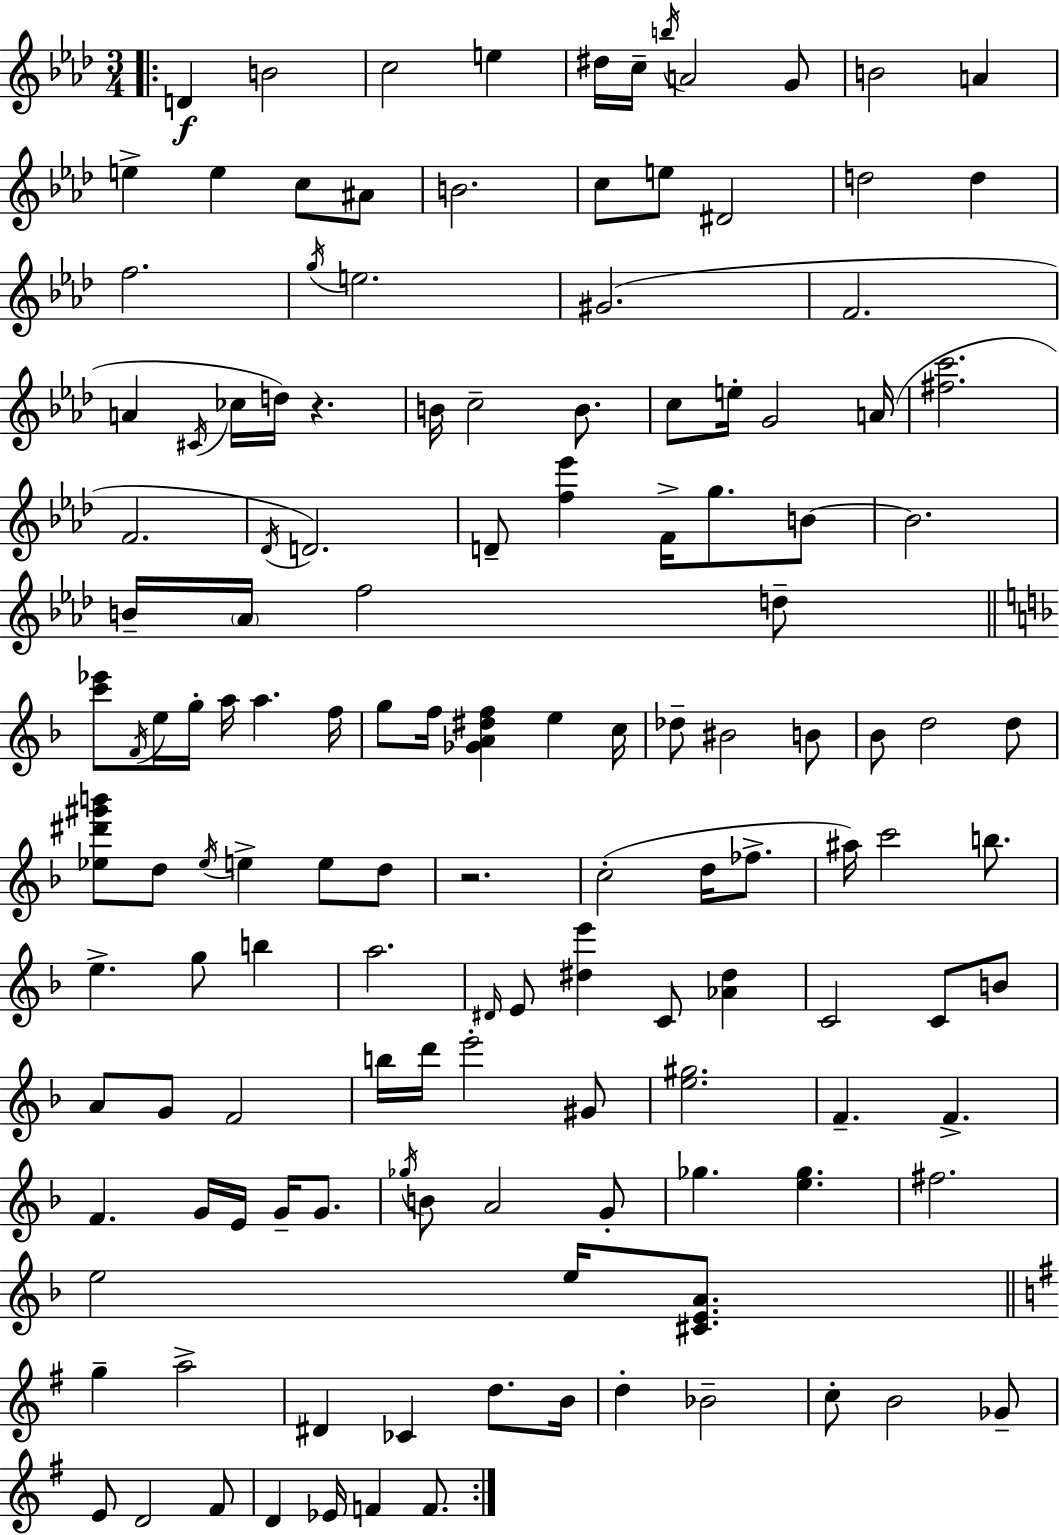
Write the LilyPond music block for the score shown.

{
  \clef treble
  \numericTimeSignature
  \time 3/4
  \key aes \major
  \repeat volta 2 { \bar ".|:" d'4\f b'2 | c''2 e''4 | dis''16 c''16-- \acciaccatura { b''16 } a'2 g'8 | b'2 a'4 | \break e''4-> e''4 c''8 ais'8 | b'2. | c''8 e''8 dis'2 | d''2 d''4 | \break f''2. | \acciaccatura { g''16 } e''2. | gis'2.( | f'2. | \break a'4 \acciaccatura { cis'16 } ces''16 d''16) r4. | b'16 c''2-- b'8. | c''8 e''16-. g'2 a'16( | <fis'' c'''>2. | \break f'2. | \acciaccatura { des'16 } d'2.) | d'8-- <f'' ees'''>4 f'16-> g''8. b'8~ | b'2. | \break b'16-- \parenthesize aes'16 f''2 d''8-- | \bar "||" \break \key d \minor <c''' ees'''>8 \acciaccatura { f'16 } e''16 g''16-. a''16 a''4. f''16 | g''8 f''16 <ges' a' dis'' f''>4 e''4 c''16 | des''8-- bis'2 b'8 | bes'8 d''2 d''8 | \break <ees'' dis''' gis''' b'''>8 d''8 \acciaccatura { ees''16 } e''4-> e''8 d''8 | r2. | c''2-.( d''16 fes''8.-> | ais''16) c'''2 b''8. | \break e''4.-> g''8 b''4 | a''2. | \grace { dis'16 } e'8 <dis'' e'''>4 c'8 <aes' dis''>4 | c'2 c'8 b'8 | \break a'8 g'8 f'2 | b''16 d'''16 e'''2-. gis'8 | <e'' gis''>2. | f'4.-- f'4.-> | \break f'4. g'16 e'16 g'16-- g'8. | \acciaccatura { ges''16 } b'8 a'2 g'8-. | ges''4. <e'' ges''>4. | fis''2. | \break e''2 e''16 <cis' e' a'>8. | \bar "||" \break \key e \minor g''4-- a''2-> | dis'4 ces'4 d''8. b'16 | d''4-. bes'2-- | c''8-. b'2 ges'8-- | \break e'8 d'2 fis'8 | d'4 ees'16 f'4 f'8. | }
}